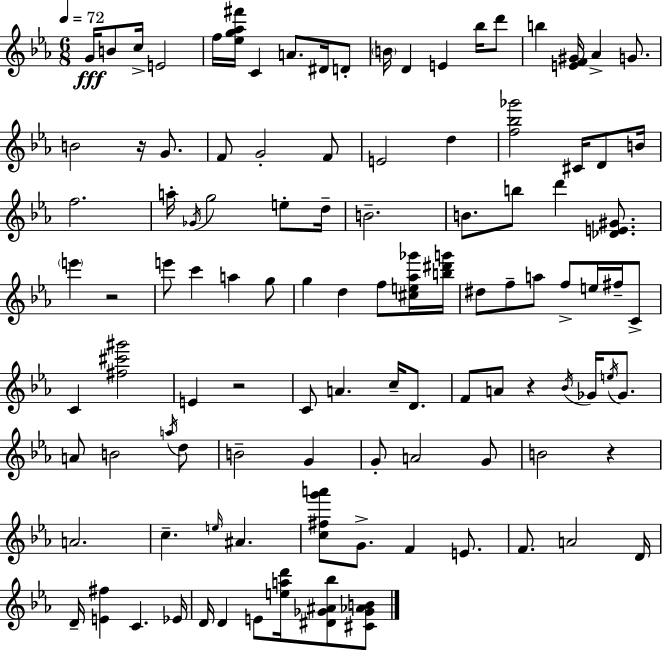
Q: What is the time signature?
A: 6/8